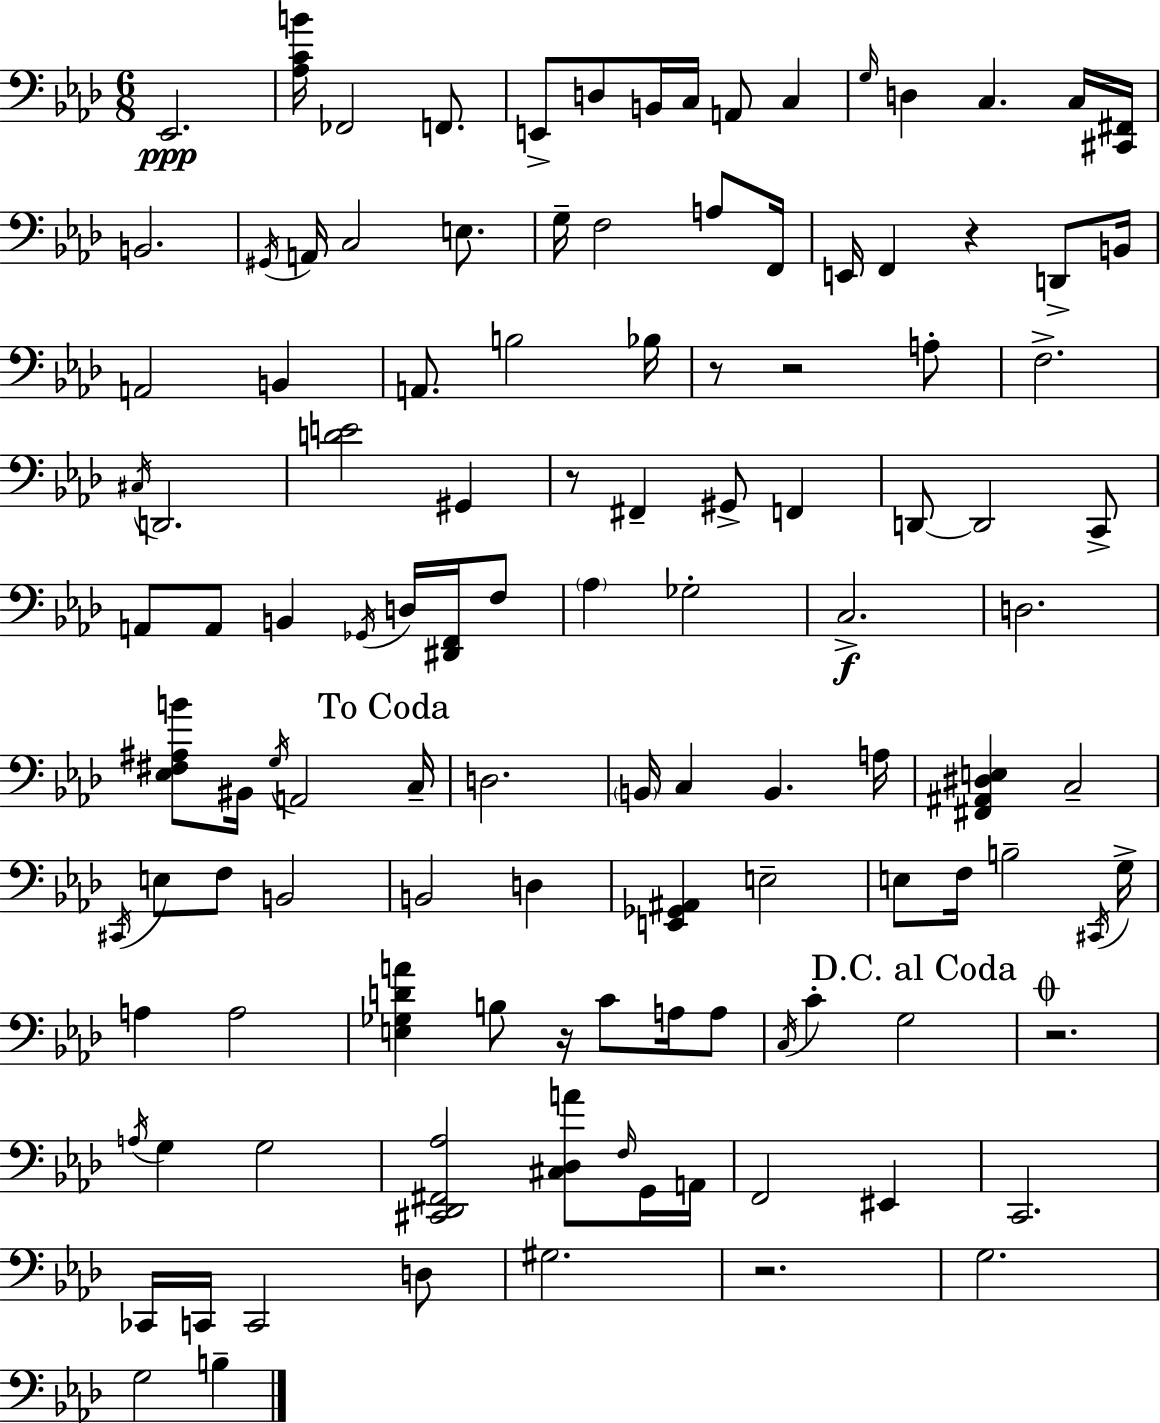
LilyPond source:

{
  \clef bass
  \numericTimeSignature
  \time 6/8
  \key aes \major
  ees,2.\ppp | <aes c' b'>16 fes,2 f,8. | e,8-> d8 b,16 c16 a,8 c4 | \grace { g16 } d4 c4. c16 <cis, fis,>16 | \break b,2. | \acciaccatura { gis,16 } a,16 c2 e8. | g16-- f2 a8 f,16 | e,16 f,4 r4 d,8-> b,16 | \break a,2 b,4 | a,8. b2 bes16 | r8 r2 a8-. | f2.-> | \break \acciaccatura { cis16 } d,2. | <d' e'>2 gis,4 | r8 fis,4-- gis,8-> f,4 | d,8~ d,2 c,8-> | \break a,8 a,8 b,4 \acciaccatura { ges,16 } d16 <dis, f,>16 f8 | \parenthesize aes4 ges2-. | c2.->\f | d2. | \break <ees fis ais b'>8 bis,16 \acciaccatura { g16 } a,2 c16-- | \once \override Score.RehearsalMark.break-visibility = #begin-of-line-invisible \once \override Score.RehearsalMark.self-alignment-X = #RIGHT \mark "To Coda" d2. | \parenthesize b,16 c4 b,4. a16 | <fis, ais, dis e>4 c2-- | \break \acciaccatura { cis,16 } e8 f8 b,2 | b,2 d4 | <e, ges, ais,>4 e2-- | e8 f16 b2-- \acciaccatura { cis,16 } g16-> | \break a4 a2 | <e ges d' a'>4 b8 r16 c'8 a16 a8 | \acciaccatura { c16 } c'4-. g2 | \once \override Score.RehearsalMark.break-visibility = #begin-of-line-invisible \once \override Score.RehearsalMark.self-alignment-X = #RIGHT \mark "D.C. al Coda" <>^\markup { \musicglyph "scripts.coda" } r2. | \break \acciaccatura { a16 } g4 g2 | <cis, des, fis, aes>2 <cis des a'>8 \grace { f16 } g,16 a,16 | f,2 eis,4 | c,2. | \break ces,16 c,16 c,2 d8 | gis2. | r2. | g2. | \break g2 b4-- | \bar "|."
}